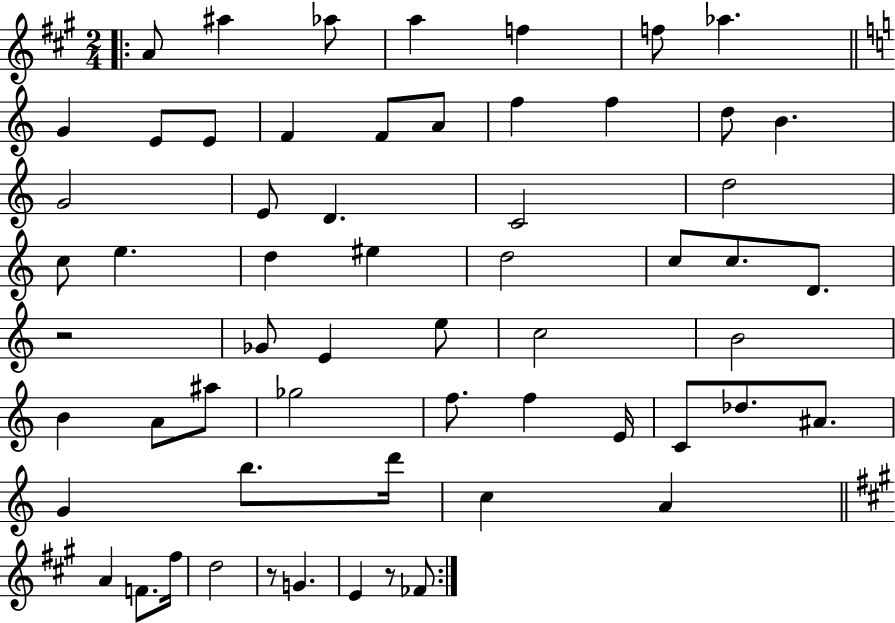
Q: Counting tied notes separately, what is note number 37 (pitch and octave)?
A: A4